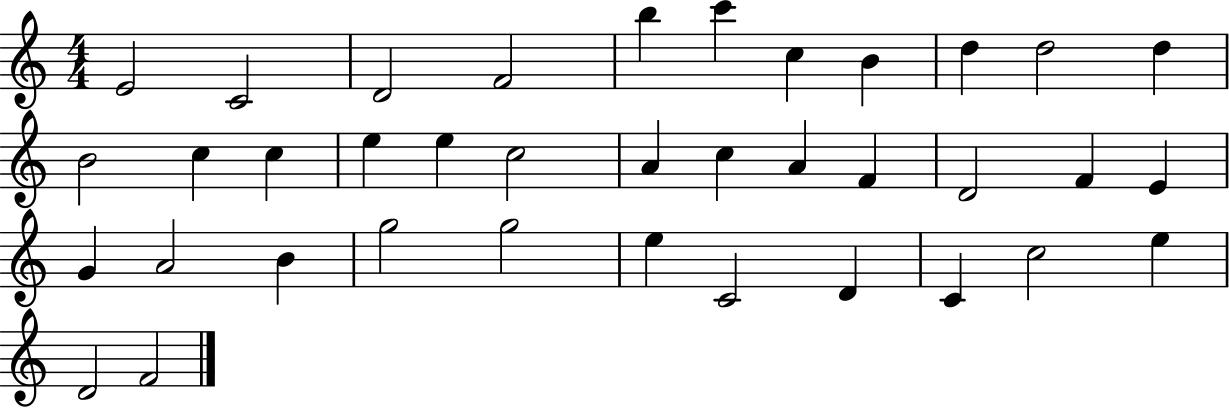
E4/h C4/h D4/h F4/h B5/q C6/q C5/q B4/q D5/q D5/h D5/q B4/h C5/q C5/q E5/q E5/q C5/h A4/q C5/q A4/q F4/q D4/h F4/q E4/q G4/q A4/h B4/q G5/h G5/h E5/q C4/h D4/q C4/q C5/h E5/q D4/h F4/h